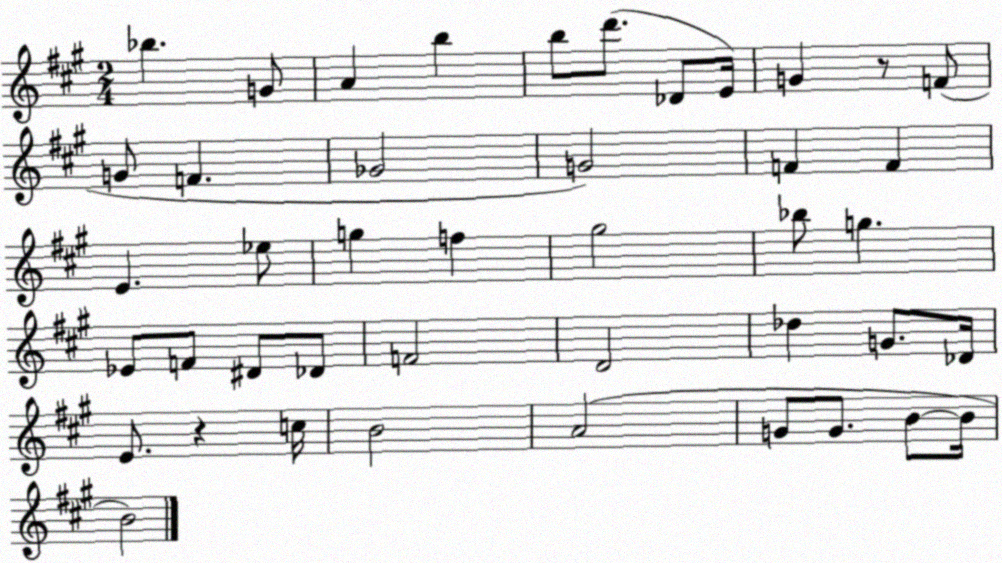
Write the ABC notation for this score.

X:1
T:
M:2/4
L:1/8
K:A
_b3 =G | A2 b2 | b (d'3/2 _D E/2) | =G2 z (=F |
=G =F3 | _G4 | =G4) | =F2 =F2 |
E3 _e | =g2 =f2 | g4 | _b =g3 |
_E =F ^D _D | =F4 | D4 | _d2 =G3/2 _D/2 |
E3/2 z2 =c/2 | B4 | (A4 | =G =G3/2 B- B/2 |
B4) |]